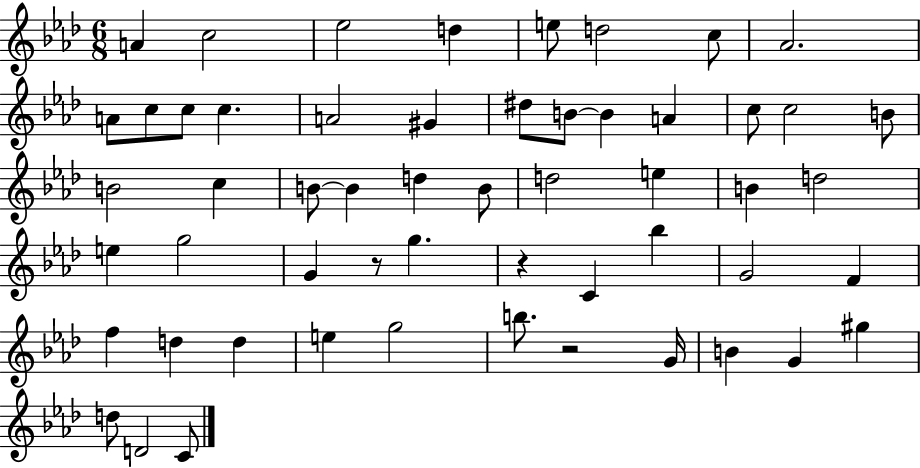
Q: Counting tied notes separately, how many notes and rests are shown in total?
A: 55